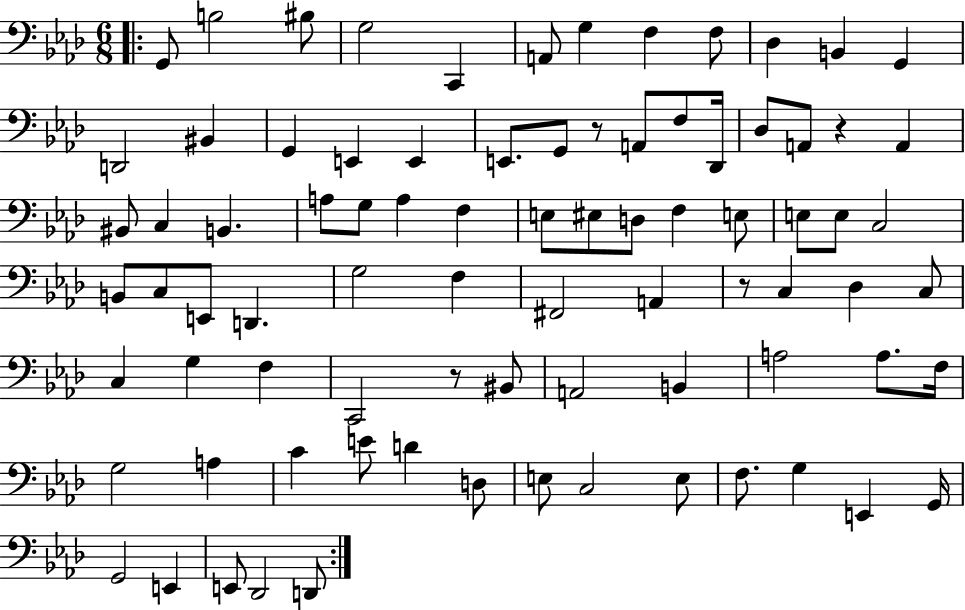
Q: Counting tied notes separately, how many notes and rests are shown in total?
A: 83